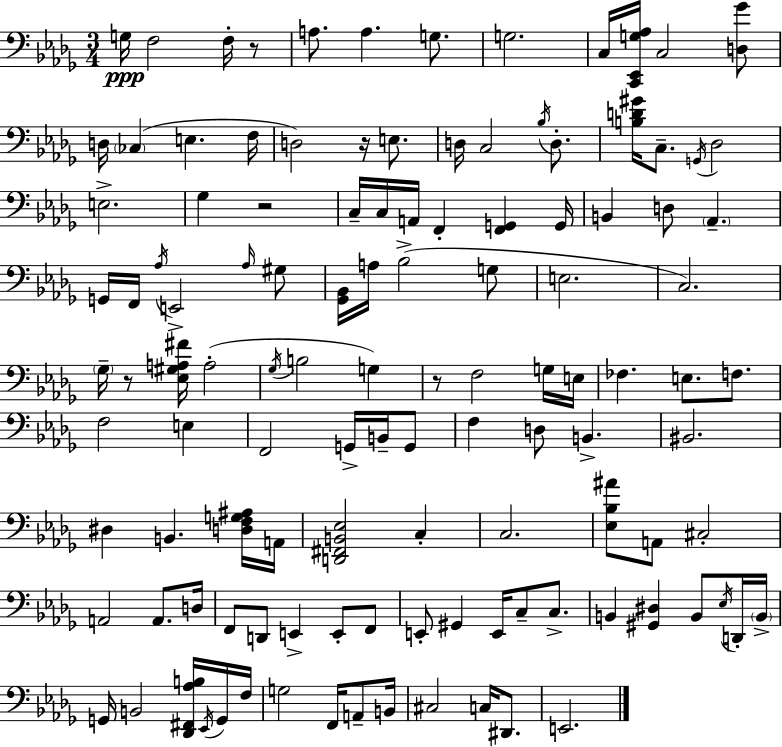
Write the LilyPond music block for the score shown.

{
  \clef bass
  \numericTimeSignature
  \time 3/4
  \key bes \minor
  g16\ppp f2 f16-. r8 | a8. a4. g8. | g2. | c16 <c, ees, g aes>16 c2 <d ges'>8 | \break d16 \parenthesize ces4( e4. f16 | d2) r16 e8. | d16 c2 \acciaccatura { bes16 } d8.-. | <b d' gis'>16 c8.-- \acciaccatura { g,16 } des2 | \break e2.-> | ges4 r2 | c16-- c16 a,16 f,4-. <f, g,>4 g,16 | b,4 d8 \parenthesize aes,4.-- | \break g,16 f,16 \acciaccatura { aes16 } e,2-> \grace { aes16 } gis8 | <ges, bes,>16 a16 bes2->( g8 | e2. | c2.) | \break \parenthesize ges16-- r8 <ees gis a fis'>16 a2-.( | \acciaccatura { ges16 } b2 g4) | r8 f2 g16 e16 | fes4. e8. f8. | \break f2 e4 | f,2 g,16-> b,16-- g,8 | f4 d8 b,4.-> | bis,2. | \break dis4 b,4. <d f g ais>16 a,16 | <d, fis, b, ees>2 c4-. | c2. | <ees bes ais'>8 a,8 cis2-. | \break a,2 a,8. d16 | f,8 d,8 e,4-> e,8-. f,8 | e,8-. gis,4 e,16 c8-- c8.-> | b,4 <gis, dis>4 b,8 \acciaccatura { ees16 } d,16-. \parenthesize b,16-> | \break g,16 b,2 <des, fis, aes b>16 \acciaccatura { ees,16 } g,16 f16 | g2 f,16 a,8-- b,16 | cis2 c16 dis,8. | e,2. | \break \bar "|."
}